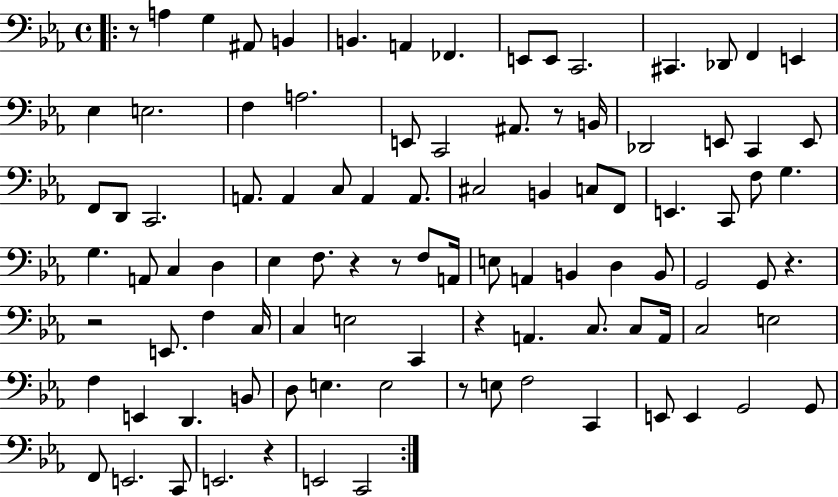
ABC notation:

X:1
T:
M:C
L:1/8
K:Eb clef=bass
|: z =A,2 G,2 ^A,, =B,,2 | =B,,3 =A,,2 _F,,3 | =E,, =E,, C,,6 | ^C,,3 _D,, F,,2 =E,,2 |
E,2 =E,6 | F,2 =A,6 | =E,, C,,4 ^A,,3/2 z =B,,/2 | _D,,4 =E,, C,,2 =E,, |
F,, D,, C,,6 | =A,,3/2 =A,,2 C, =A,,2 =A,,3/2 | ^C,4 =B,,2 =C, F,, | =E,,3 C,, F, G,3 |
G,3 =A,, C,2 D,2 | E,2 F,3/2 z2 z F, =A,,/2 | =E, =A,,2 =B,,2 D,2 =B,, | G,,4 G,, z3 |
z4 =E,,3/2 F,2 C,/2 | C,2 =E,4 C,,2 | z2 =A,,3 C,3/2 C, =A,,/2 | C,4 =E,4 |
F,2 =E,,2 D,,3 =B,, | D, =E,3 =E,4 | z =E, F,4 C,,2 | =E,, =E,,2 G,,4 G,, |
F,, =E,,6 C,, | =E,,6 z2 | =E,,4 C,,4 :|